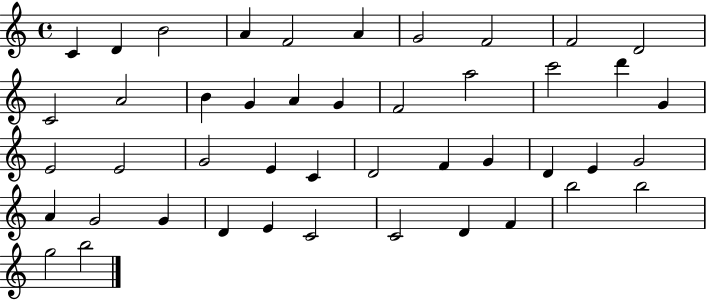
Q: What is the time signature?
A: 4/4